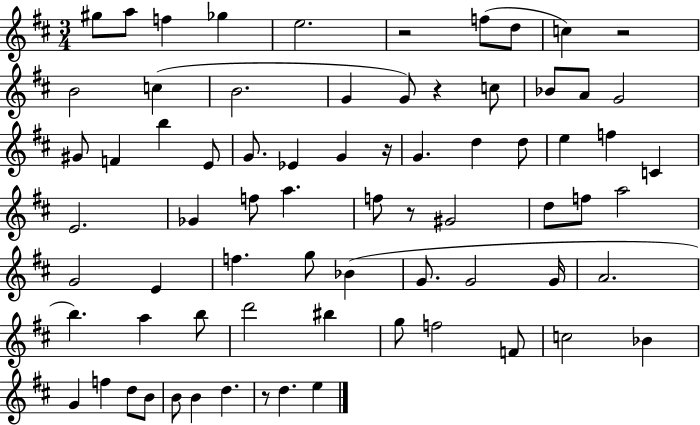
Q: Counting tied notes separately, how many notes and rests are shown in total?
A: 73